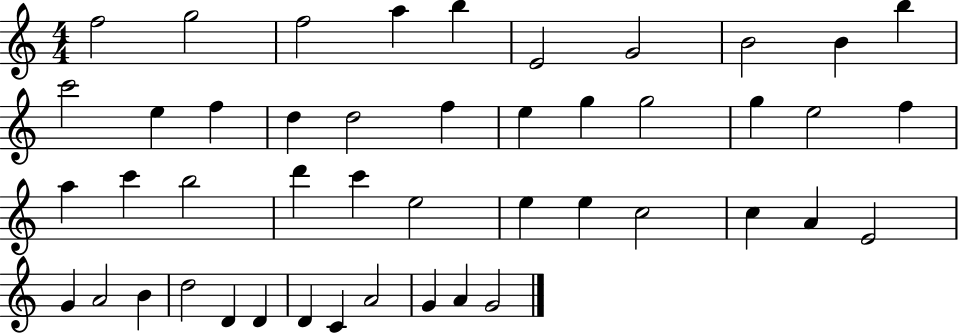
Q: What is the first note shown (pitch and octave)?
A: F5